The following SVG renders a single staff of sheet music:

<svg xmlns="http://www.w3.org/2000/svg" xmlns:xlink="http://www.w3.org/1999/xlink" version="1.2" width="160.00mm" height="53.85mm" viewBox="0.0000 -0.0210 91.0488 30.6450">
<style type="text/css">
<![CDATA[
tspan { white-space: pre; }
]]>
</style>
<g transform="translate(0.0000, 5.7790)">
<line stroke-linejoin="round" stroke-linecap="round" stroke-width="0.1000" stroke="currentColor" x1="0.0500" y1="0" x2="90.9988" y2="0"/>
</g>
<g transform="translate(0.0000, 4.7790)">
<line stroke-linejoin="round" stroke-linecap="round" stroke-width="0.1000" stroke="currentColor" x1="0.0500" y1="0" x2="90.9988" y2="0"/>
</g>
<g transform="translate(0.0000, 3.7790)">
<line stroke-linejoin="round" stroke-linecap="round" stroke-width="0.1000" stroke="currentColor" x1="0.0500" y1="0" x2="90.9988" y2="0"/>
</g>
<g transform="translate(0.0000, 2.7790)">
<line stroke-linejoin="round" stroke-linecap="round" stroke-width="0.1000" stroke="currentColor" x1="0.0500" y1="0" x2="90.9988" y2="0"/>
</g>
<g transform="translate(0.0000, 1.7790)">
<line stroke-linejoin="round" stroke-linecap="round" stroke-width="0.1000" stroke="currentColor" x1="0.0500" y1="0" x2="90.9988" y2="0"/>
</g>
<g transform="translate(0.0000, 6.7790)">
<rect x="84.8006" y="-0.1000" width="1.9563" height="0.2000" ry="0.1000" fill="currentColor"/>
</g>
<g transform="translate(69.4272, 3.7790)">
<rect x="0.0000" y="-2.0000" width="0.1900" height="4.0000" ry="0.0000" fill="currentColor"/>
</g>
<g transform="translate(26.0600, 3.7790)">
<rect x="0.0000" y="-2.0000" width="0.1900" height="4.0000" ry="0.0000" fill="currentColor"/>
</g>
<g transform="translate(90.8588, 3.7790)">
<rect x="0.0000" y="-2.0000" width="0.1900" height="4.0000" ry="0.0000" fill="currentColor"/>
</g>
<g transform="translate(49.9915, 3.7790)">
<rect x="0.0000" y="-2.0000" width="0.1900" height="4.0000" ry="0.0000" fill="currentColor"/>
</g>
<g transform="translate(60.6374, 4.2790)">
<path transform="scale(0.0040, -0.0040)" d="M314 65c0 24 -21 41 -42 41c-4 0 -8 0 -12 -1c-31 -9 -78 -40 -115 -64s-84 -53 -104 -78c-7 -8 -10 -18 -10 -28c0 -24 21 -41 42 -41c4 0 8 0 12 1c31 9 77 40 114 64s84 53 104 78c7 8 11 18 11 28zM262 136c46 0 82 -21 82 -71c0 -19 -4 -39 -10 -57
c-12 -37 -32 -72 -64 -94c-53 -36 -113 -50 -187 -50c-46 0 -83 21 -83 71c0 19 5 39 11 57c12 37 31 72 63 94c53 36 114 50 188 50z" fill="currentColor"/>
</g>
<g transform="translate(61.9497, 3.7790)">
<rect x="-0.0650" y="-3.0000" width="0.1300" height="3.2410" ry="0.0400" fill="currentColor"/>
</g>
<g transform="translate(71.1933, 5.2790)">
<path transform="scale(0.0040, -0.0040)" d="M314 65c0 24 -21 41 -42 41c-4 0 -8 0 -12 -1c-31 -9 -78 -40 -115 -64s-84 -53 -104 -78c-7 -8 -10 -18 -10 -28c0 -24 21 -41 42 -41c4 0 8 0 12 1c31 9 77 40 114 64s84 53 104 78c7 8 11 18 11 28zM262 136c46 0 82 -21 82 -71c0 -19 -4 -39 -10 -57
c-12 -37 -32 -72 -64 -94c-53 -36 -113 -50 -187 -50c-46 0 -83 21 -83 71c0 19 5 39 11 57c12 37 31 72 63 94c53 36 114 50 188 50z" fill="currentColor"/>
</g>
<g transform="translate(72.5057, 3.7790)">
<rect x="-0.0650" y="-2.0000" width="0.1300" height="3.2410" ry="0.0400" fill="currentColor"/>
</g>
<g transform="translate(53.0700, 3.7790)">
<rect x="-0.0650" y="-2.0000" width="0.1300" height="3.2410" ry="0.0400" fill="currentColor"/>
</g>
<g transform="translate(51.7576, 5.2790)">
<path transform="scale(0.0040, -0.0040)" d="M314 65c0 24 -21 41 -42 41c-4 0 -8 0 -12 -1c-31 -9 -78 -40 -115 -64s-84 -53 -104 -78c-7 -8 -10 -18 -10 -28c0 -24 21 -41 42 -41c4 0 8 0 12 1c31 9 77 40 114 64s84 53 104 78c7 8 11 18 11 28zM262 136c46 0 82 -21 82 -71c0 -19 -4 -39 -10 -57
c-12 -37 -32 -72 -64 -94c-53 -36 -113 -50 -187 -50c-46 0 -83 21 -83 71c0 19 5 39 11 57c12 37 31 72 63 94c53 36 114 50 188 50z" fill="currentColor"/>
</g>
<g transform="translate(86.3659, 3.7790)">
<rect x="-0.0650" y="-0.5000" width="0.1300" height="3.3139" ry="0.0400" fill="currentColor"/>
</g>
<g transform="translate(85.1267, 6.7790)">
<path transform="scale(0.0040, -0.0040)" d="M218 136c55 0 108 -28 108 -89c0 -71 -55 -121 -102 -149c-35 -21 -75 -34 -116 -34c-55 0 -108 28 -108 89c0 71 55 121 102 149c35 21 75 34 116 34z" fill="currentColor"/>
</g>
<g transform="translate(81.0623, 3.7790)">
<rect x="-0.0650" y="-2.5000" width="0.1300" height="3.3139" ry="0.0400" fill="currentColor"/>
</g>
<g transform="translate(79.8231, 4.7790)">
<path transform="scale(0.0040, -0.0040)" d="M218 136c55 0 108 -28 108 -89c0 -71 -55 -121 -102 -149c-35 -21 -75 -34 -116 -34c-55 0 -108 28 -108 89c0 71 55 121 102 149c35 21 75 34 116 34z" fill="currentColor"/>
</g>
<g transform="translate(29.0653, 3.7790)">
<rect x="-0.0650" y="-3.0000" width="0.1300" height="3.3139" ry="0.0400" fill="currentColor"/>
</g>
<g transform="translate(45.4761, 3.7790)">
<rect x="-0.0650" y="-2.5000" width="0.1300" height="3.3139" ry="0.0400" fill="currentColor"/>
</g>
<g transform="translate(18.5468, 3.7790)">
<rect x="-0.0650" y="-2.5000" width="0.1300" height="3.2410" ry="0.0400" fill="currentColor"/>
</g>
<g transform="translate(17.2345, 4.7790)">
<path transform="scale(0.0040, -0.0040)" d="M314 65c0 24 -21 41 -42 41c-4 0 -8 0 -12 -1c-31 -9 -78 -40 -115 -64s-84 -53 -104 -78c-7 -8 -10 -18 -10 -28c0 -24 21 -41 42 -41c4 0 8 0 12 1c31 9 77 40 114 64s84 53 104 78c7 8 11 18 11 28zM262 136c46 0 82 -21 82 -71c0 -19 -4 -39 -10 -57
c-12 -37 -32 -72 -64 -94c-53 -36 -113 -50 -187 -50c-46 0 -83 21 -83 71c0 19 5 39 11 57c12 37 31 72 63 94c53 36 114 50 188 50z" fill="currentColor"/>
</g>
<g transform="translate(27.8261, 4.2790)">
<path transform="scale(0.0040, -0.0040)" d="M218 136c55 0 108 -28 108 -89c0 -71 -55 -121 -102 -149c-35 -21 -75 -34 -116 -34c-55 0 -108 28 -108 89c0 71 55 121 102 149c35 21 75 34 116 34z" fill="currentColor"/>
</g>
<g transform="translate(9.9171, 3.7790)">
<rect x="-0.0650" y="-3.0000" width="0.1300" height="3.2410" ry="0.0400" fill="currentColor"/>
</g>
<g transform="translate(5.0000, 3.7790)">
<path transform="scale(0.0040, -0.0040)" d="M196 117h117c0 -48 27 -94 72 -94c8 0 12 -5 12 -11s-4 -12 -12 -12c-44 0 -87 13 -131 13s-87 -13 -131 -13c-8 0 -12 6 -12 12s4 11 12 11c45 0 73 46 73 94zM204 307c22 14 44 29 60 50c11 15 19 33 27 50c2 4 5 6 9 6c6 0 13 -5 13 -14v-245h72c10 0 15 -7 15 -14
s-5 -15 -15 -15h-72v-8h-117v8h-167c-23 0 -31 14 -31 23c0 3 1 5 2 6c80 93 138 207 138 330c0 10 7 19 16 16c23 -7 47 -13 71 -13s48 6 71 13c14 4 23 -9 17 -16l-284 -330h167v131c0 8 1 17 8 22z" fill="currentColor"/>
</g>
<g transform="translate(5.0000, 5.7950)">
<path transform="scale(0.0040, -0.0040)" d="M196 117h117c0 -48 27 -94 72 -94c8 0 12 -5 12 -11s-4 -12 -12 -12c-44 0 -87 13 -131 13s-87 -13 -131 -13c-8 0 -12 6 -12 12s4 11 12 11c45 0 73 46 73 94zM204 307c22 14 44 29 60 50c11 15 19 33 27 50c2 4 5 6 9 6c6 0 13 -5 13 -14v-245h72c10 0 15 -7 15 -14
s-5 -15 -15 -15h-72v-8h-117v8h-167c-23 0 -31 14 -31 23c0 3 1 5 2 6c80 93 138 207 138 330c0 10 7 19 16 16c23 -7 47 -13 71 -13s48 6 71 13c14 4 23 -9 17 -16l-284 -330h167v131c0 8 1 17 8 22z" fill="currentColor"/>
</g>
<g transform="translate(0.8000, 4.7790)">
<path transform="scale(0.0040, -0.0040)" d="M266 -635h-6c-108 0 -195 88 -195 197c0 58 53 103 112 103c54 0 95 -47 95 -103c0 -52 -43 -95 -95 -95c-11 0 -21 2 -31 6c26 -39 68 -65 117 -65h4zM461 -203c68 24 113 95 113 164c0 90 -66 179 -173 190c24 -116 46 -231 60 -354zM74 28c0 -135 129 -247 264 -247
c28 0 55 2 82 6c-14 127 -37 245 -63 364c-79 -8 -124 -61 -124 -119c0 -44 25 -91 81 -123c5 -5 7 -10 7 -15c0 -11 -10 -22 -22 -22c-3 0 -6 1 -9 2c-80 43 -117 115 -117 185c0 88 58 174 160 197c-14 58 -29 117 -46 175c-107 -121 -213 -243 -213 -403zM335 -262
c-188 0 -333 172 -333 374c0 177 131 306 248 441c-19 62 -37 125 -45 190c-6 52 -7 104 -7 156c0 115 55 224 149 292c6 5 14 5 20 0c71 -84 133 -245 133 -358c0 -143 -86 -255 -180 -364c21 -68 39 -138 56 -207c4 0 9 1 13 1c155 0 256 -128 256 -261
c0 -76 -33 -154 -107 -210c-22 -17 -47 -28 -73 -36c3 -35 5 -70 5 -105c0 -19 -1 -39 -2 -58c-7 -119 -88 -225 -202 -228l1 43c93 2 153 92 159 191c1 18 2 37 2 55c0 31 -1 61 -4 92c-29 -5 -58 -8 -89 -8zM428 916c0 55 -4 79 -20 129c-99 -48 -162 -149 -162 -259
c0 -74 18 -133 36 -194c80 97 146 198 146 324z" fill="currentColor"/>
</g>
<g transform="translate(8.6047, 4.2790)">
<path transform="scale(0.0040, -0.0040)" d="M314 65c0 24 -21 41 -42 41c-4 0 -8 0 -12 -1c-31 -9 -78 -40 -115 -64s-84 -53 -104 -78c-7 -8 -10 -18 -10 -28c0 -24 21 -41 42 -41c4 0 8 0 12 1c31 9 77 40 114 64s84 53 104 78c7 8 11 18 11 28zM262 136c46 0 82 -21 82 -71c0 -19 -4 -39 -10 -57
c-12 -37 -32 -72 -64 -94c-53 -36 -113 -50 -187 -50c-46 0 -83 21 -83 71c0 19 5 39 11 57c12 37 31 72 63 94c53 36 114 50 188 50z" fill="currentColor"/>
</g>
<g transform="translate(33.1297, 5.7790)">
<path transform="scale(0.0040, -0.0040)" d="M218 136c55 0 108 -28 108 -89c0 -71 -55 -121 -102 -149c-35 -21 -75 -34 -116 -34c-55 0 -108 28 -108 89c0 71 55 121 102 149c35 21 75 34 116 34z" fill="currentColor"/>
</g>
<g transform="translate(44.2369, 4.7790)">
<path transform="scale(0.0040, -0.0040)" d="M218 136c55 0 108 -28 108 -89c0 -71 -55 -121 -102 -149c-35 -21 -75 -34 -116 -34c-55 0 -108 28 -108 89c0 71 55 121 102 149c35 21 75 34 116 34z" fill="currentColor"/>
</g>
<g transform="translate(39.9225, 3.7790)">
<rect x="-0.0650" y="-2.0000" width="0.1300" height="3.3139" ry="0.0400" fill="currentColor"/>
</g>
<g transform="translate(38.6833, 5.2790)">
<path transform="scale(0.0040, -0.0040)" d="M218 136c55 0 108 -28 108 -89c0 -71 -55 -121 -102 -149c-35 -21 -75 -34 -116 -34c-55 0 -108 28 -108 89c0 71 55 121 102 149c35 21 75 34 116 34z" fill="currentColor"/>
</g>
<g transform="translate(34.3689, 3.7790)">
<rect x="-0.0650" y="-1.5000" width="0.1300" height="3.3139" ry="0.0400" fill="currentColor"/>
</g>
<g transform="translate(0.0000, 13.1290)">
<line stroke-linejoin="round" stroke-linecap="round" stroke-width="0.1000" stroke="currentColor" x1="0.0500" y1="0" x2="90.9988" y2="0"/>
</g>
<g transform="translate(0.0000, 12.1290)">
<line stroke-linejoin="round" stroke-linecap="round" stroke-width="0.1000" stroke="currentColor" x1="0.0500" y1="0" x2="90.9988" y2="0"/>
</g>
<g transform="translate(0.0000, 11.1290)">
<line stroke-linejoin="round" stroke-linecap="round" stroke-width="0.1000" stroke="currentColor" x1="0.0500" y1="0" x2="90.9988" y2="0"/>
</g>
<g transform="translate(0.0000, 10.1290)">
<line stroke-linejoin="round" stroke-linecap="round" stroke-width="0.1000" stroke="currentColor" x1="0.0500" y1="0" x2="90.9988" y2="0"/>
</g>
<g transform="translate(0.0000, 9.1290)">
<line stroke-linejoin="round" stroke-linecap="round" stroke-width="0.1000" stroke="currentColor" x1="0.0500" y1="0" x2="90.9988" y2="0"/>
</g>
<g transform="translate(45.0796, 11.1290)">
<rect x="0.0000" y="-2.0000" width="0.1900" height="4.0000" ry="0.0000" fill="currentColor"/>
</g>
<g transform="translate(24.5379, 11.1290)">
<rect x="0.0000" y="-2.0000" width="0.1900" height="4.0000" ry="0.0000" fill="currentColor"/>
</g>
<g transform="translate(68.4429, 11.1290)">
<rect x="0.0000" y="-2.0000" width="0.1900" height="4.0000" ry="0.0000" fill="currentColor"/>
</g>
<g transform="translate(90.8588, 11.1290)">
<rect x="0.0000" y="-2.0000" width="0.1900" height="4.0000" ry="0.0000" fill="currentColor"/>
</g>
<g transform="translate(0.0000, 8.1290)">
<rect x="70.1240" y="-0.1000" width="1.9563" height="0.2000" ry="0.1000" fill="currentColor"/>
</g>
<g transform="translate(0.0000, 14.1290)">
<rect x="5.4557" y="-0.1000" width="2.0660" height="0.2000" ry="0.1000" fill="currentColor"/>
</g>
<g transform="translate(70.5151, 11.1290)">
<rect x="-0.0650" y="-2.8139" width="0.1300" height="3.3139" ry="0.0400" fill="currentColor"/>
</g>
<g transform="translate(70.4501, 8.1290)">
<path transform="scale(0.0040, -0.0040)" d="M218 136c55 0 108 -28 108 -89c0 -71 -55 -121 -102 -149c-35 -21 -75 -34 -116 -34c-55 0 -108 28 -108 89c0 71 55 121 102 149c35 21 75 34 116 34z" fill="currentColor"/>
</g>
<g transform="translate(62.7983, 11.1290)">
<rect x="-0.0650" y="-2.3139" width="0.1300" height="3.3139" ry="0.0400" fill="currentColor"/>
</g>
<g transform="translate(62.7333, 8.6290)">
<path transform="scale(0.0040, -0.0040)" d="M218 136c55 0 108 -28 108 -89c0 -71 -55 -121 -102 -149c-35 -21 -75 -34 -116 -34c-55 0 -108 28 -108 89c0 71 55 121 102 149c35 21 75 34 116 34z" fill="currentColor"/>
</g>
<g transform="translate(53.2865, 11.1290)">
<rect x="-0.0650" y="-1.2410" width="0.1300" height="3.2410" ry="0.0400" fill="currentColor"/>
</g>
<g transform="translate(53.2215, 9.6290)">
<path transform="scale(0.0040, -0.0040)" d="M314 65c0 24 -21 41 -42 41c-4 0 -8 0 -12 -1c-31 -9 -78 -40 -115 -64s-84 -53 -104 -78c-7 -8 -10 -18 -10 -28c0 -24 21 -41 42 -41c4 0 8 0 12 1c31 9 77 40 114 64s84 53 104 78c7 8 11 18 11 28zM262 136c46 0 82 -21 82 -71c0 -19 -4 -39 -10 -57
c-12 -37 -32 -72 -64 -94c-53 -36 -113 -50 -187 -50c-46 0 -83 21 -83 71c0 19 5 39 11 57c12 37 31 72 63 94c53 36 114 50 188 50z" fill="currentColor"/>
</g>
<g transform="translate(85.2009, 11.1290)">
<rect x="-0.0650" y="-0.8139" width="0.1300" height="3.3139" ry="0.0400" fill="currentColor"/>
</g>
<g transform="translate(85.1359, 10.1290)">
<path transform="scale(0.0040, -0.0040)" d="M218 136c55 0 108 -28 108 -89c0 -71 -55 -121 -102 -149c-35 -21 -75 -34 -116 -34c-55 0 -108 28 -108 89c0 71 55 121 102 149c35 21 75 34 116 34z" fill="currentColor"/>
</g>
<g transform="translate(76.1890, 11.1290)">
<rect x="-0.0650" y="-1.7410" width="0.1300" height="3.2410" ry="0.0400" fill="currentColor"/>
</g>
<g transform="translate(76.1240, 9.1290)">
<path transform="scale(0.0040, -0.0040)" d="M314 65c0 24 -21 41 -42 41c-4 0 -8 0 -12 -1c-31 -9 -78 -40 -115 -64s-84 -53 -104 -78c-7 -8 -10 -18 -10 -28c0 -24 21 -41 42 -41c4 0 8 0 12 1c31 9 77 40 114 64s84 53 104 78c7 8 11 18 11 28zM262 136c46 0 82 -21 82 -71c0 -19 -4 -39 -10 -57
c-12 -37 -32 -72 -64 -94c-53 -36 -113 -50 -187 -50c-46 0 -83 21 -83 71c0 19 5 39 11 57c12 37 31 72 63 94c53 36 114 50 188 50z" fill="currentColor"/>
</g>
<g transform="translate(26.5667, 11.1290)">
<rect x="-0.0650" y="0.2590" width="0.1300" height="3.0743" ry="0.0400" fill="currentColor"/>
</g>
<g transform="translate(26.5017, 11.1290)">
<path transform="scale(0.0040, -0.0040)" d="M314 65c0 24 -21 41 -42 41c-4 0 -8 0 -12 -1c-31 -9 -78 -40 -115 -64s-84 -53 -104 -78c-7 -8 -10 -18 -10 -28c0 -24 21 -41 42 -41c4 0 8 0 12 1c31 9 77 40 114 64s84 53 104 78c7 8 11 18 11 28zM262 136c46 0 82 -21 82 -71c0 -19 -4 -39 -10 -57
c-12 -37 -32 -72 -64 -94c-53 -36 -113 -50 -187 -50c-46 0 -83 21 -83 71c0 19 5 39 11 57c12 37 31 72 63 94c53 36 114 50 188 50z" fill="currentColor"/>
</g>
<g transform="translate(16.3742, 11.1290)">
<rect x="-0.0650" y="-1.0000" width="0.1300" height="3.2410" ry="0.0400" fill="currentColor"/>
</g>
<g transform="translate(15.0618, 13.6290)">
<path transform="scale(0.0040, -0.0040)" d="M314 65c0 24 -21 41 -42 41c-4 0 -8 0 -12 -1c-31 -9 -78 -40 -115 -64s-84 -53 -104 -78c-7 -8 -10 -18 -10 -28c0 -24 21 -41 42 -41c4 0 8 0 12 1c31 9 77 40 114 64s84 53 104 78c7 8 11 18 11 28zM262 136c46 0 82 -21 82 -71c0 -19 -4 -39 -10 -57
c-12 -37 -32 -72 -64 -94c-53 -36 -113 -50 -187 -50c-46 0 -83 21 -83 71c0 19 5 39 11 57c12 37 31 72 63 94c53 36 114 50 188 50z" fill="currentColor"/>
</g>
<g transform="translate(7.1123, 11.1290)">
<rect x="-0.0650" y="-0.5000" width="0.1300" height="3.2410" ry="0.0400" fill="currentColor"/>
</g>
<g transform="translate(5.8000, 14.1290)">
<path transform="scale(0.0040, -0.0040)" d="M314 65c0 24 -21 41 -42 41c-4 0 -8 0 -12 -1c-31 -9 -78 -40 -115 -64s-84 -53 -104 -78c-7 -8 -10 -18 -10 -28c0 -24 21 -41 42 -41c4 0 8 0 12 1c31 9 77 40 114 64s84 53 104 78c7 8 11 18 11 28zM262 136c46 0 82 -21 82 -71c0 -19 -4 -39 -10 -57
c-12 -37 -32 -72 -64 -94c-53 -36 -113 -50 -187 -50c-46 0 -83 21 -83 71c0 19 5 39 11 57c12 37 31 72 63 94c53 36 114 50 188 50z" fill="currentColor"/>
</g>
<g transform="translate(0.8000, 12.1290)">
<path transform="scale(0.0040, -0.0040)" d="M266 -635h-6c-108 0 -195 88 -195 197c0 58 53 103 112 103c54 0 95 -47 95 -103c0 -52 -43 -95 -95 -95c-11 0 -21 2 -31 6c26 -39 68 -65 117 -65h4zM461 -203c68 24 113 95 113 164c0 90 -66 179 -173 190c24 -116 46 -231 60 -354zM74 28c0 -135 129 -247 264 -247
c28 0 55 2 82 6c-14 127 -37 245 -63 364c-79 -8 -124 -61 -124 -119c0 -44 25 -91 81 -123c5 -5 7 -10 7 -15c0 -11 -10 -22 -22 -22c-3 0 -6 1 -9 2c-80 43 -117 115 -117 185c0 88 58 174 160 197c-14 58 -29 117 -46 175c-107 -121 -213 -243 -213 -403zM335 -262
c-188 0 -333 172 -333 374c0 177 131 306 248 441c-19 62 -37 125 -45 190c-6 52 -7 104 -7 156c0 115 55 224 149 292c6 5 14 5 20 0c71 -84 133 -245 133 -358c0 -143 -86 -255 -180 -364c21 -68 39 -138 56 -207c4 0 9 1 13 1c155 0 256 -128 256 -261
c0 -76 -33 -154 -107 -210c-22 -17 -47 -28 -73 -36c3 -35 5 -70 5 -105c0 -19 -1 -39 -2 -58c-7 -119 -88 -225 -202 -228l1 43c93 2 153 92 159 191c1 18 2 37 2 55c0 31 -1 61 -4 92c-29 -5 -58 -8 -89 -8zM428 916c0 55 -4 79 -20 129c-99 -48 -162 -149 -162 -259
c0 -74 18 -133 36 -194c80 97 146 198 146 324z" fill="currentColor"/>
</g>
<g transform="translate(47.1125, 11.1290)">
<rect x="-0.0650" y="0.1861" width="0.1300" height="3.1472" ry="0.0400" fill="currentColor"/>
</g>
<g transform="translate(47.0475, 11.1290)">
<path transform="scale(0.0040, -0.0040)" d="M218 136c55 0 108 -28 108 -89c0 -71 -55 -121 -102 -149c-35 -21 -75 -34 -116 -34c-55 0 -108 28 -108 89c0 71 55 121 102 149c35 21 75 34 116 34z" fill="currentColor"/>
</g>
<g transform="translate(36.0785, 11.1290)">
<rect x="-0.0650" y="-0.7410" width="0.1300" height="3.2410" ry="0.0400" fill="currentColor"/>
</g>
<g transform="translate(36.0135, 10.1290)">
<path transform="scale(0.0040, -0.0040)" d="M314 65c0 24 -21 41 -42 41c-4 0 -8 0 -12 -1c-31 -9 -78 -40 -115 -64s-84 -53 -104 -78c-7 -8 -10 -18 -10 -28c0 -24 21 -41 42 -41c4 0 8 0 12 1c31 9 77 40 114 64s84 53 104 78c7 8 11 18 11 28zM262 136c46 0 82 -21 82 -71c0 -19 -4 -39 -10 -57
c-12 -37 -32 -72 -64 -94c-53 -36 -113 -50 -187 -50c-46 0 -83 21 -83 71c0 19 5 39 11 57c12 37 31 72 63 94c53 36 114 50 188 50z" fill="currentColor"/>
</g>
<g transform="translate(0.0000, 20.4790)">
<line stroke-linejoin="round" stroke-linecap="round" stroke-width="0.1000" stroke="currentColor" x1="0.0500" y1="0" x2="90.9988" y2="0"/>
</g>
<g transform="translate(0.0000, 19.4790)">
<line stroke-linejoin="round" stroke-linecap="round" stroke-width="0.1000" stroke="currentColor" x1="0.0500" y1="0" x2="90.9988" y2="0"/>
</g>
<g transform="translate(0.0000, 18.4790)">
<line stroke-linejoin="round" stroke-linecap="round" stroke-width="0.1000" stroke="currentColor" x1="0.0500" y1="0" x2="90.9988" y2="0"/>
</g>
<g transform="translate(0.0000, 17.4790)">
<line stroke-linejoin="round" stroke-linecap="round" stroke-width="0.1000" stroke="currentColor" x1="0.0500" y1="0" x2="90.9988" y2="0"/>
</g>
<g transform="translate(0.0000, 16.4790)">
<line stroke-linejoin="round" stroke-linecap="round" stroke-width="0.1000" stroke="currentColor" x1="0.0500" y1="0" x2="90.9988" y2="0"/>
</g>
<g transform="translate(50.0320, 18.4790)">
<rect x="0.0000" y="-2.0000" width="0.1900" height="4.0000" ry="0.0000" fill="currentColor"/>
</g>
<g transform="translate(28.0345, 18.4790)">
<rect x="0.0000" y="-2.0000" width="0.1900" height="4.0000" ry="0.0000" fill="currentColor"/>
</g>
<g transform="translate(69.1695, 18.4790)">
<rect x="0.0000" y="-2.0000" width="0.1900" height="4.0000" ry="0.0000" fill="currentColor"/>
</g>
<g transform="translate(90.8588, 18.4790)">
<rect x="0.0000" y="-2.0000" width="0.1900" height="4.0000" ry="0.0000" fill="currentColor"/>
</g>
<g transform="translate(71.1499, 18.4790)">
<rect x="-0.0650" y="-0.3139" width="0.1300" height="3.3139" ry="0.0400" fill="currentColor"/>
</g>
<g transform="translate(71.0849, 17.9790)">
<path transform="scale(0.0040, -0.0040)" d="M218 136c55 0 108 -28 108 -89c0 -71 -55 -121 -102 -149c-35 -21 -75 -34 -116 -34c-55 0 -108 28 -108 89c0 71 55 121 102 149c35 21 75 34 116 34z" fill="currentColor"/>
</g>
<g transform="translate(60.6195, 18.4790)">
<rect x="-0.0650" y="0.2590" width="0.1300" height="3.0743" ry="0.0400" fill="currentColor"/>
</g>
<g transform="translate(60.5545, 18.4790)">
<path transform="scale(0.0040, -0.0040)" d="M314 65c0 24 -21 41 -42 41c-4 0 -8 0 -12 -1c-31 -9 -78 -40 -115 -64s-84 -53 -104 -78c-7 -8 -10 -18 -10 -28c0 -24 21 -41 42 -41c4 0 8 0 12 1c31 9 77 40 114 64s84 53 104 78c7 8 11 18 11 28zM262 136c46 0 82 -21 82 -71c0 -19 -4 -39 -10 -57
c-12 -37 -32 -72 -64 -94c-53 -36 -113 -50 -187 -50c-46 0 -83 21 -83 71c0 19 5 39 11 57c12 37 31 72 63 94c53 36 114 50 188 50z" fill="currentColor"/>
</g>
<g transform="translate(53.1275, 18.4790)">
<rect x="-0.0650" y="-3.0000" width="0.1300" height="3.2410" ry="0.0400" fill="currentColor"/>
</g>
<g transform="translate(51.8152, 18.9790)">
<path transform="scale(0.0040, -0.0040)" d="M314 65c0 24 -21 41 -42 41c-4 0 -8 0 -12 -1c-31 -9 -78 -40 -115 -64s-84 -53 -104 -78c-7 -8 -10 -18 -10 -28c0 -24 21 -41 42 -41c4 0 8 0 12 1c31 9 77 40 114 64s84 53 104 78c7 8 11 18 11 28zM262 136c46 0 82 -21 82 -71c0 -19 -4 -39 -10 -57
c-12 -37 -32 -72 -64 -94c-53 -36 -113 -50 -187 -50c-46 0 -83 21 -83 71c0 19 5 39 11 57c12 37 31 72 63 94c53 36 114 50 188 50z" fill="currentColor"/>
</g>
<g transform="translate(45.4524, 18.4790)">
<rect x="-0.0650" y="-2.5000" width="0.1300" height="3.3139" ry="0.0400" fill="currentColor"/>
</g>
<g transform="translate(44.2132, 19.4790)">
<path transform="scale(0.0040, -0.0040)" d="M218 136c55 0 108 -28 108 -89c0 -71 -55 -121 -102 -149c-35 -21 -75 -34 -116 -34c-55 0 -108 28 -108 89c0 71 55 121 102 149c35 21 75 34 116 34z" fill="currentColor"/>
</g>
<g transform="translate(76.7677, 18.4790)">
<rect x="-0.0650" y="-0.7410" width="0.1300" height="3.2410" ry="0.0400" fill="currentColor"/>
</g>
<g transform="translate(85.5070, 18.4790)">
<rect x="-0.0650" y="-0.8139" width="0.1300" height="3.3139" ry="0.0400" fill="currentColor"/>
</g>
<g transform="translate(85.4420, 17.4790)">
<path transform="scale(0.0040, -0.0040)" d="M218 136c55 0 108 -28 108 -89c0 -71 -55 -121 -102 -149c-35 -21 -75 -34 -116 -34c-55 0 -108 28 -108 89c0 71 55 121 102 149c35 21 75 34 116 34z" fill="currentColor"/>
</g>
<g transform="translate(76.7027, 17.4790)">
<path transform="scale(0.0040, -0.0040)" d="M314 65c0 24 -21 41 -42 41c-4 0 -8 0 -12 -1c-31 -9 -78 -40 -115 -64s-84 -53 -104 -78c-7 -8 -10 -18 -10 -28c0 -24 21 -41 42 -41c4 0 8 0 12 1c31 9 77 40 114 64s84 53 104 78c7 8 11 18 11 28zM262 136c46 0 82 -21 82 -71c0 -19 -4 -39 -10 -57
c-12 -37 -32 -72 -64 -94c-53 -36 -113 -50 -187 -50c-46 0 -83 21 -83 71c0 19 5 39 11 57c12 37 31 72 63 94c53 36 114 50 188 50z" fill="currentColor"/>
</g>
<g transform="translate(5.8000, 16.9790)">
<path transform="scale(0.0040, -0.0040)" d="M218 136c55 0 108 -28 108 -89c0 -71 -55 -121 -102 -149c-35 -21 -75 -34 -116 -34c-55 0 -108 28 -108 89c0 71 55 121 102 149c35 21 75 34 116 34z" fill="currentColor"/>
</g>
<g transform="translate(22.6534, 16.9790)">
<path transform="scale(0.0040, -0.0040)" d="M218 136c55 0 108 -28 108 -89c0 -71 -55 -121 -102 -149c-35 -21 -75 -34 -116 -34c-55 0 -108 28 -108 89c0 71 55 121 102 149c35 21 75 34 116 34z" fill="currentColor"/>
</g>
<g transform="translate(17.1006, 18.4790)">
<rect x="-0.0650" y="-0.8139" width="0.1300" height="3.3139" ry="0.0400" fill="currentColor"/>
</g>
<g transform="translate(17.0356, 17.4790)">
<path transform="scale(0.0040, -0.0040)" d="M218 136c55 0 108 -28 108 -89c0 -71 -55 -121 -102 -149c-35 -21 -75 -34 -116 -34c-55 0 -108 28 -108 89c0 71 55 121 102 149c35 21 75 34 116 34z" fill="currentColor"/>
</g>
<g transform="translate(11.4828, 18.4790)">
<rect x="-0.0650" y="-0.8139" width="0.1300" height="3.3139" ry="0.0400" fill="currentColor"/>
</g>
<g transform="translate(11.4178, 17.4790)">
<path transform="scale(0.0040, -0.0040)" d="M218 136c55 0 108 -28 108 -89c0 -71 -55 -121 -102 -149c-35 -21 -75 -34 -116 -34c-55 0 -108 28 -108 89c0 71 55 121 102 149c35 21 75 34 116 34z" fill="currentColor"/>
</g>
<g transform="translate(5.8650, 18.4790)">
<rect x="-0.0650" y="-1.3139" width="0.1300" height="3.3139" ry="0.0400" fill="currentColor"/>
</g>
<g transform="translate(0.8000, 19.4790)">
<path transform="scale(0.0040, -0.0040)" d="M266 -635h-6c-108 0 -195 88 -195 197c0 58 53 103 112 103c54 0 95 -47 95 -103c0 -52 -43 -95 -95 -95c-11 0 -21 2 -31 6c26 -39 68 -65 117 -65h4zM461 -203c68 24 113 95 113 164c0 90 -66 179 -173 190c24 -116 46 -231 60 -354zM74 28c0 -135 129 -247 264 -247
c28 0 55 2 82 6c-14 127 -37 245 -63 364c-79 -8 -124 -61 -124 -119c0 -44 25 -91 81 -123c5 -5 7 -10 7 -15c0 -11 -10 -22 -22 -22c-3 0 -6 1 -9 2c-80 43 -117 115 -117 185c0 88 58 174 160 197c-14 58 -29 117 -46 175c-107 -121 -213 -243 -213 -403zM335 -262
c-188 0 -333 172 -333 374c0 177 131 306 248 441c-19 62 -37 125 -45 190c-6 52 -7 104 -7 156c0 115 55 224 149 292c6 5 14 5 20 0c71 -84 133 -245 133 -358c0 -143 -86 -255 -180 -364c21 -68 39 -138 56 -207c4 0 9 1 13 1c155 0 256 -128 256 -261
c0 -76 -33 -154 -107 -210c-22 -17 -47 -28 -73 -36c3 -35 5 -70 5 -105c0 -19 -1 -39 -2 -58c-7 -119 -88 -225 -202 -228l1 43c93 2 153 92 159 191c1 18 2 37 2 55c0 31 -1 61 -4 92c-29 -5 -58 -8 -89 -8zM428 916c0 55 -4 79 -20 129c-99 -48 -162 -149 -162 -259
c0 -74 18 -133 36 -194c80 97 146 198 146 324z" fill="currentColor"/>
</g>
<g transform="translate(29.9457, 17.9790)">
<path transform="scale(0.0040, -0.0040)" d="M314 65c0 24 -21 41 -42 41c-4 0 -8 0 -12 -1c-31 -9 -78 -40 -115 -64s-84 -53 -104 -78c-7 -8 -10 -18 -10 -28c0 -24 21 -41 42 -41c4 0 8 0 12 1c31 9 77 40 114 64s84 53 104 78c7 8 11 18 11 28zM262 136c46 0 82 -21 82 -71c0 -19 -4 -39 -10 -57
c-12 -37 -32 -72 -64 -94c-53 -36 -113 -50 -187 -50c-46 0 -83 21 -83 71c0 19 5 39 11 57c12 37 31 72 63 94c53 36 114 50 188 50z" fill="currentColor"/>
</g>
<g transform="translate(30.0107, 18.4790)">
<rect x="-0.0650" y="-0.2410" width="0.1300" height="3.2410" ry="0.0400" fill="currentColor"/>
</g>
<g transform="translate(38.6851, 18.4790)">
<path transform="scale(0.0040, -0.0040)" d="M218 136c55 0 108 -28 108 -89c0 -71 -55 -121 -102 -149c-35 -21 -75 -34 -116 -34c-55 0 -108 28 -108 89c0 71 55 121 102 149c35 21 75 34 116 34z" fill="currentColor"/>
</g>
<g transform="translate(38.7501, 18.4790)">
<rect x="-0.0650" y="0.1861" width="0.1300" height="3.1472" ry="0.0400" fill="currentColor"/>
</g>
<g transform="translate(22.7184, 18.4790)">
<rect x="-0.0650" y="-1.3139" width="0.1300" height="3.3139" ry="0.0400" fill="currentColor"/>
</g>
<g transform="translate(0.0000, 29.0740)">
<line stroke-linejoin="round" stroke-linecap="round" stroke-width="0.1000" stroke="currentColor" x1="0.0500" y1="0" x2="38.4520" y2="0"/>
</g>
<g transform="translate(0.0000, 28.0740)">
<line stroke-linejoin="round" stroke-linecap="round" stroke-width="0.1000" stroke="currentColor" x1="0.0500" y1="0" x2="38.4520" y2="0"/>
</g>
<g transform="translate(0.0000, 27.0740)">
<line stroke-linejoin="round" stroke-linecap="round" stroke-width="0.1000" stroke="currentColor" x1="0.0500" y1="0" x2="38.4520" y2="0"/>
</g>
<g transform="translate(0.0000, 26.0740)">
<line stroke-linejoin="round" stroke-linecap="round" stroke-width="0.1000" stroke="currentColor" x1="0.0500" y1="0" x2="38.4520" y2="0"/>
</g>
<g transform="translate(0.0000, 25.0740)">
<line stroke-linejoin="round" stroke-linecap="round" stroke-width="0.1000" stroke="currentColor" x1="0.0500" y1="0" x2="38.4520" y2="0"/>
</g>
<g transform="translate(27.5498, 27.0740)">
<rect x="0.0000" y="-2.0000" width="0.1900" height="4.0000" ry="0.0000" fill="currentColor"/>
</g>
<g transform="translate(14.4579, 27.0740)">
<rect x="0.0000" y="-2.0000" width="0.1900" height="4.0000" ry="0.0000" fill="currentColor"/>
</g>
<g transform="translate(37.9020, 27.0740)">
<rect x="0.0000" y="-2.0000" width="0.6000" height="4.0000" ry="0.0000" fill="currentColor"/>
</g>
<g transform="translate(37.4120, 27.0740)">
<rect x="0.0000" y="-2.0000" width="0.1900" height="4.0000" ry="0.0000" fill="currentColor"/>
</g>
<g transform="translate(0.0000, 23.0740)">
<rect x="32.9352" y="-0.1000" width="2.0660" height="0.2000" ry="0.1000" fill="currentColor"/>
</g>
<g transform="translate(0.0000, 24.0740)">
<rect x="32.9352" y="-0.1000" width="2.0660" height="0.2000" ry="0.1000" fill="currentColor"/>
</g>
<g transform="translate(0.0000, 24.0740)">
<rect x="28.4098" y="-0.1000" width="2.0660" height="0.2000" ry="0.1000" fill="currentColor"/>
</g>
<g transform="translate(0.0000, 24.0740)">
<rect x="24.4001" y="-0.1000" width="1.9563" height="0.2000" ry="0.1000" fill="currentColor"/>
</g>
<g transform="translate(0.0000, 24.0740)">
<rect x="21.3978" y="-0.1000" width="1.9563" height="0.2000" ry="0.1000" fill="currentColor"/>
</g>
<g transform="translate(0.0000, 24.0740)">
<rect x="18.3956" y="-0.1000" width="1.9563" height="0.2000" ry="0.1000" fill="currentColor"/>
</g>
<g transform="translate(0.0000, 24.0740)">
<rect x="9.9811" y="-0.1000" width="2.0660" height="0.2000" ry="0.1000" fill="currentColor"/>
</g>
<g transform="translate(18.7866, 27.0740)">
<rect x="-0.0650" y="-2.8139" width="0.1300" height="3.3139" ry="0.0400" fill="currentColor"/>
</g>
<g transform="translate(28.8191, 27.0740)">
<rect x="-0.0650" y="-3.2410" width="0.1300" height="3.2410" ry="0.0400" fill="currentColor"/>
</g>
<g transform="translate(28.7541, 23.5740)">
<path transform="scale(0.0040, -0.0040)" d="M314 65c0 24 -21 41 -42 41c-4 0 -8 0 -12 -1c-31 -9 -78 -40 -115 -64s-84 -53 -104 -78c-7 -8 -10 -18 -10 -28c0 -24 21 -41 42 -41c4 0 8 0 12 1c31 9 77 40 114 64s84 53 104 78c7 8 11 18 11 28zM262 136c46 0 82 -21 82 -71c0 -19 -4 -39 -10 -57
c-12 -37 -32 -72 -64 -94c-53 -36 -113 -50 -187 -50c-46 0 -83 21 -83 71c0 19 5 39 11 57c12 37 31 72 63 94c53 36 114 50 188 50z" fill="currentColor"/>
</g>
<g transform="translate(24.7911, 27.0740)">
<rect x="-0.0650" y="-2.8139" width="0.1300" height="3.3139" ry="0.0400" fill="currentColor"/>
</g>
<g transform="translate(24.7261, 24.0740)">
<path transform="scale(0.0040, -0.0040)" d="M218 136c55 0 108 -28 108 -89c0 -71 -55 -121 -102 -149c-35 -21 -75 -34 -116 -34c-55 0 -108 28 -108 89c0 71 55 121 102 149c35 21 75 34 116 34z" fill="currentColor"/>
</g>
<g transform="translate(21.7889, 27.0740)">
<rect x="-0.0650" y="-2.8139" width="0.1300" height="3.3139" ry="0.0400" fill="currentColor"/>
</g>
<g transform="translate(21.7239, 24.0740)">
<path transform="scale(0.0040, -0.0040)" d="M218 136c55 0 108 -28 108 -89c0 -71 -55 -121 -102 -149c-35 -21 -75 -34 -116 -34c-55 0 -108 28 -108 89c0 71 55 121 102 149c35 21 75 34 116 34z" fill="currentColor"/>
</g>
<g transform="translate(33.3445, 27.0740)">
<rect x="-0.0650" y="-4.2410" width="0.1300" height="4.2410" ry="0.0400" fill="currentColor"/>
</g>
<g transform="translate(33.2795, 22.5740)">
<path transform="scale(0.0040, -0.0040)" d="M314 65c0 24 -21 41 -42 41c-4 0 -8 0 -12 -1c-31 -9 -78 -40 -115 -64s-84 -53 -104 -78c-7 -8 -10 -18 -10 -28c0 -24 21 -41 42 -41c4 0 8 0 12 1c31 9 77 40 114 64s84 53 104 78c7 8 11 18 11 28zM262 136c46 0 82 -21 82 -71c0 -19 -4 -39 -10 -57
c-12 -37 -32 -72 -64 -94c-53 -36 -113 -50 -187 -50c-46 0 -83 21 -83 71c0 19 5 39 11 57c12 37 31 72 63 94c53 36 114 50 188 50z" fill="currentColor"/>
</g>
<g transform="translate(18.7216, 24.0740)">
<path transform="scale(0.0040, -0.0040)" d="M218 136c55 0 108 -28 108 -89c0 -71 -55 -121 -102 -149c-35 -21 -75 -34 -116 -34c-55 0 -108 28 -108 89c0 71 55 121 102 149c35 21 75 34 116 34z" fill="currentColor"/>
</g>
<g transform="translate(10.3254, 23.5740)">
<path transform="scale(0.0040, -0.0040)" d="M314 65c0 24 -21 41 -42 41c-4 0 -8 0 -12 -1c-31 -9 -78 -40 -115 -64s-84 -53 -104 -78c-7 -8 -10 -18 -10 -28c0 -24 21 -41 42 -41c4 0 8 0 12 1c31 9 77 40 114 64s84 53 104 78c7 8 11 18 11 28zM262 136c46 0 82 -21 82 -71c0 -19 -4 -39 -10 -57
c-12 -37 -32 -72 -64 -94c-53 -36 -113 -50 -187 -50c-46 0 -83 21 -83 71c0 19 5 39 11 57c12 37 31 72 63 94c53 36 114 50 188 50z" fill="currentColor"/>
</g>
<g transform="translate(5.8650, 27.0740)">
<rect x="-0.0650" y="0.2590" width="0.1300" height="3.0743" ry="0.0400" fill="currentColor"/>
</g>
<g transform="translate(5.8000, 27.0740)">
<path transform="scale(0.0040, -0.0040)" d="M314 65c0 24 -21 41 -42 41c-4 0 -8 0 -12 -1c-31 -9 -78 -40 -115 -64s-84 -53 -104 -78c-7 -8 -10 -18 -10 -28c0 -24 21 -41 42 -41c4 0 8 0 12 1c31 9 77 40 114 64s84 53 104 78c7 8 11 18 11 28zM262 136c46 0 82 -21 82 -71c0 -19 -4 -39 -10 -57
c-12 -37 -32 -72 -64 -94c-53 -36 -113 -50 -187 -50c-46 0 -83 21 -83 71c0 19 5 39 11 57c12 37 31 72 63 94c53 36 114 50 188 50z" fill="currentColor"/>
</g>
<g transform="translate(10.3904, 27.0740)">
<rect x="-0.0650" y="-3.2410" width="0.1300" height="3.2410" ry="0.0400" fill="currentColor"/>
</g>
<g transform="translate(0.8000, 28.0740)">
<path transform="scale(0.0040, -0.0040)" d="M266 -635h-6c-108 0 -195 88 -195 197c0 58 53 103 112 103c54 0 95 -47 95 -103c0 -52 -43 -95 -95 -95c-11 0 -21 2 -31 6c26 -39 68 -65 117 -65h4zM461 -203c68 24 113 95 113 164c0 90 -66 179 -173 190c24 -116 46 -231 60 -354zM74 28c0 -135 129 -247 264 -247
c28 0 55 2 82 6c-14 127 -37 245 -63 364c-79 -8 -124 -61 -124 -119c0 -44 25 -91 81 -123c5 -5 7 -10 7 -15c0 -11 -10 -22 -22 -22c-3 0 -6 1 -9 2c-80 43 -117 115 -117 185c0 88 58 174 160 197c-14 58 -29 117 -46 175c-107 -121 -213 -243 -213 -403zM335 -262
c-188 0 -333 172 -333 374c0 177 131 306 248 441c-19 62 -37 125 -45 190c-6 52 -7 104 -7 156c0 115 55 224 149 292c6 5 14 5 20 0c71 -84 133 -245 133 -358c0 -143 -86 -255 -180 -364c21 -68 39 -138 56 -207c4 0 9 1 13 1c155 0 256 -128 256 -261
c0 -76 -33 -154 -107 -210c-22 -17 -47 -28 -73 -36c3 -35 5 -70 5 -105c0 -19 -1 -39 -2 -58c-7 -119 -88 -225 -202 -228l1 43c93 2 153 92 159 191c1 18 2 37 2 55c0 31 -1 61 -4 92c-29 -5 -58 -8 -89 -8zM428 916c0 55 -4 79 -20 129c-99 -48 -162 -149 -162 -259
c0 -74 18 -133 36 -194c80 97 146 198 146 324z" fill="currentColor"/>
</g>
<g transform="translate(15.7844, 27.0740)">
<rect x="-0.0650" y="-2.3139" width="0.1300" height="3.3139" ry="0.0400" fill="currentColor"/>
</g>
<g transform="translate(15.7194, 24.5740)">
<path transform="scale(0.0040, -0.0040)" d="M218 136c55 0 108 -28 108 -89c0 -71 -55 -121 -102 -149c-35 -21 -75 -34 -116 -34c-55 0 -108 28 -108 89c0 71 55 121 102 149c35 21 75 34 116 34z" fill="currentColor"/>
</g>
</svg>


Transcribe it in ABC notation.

X:1
T:
M:4/4
L:1/8
K:C
A4 G4 | A2 E2 F2 G2 | F4 A4 | F4 G2 C2 |
C4 D4 | B4 d4 | B2 e4 g2 | a2 f4 d2 |
e2 d2 d2 e2 | c4 B2 G2 | A4 B4 | c2 d4 d2 |
B4 b4 | g2 a2 a2 a2 | b4 d'4 |]